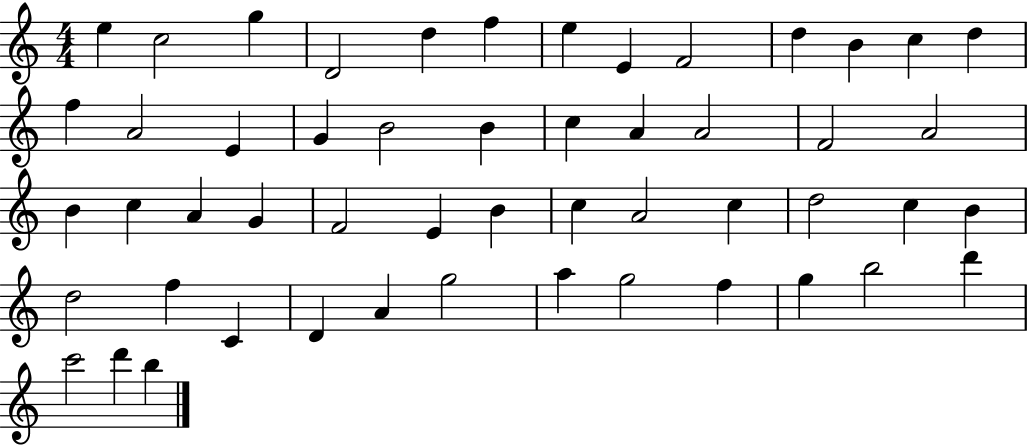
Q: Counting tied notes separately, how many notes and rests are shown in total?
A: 52